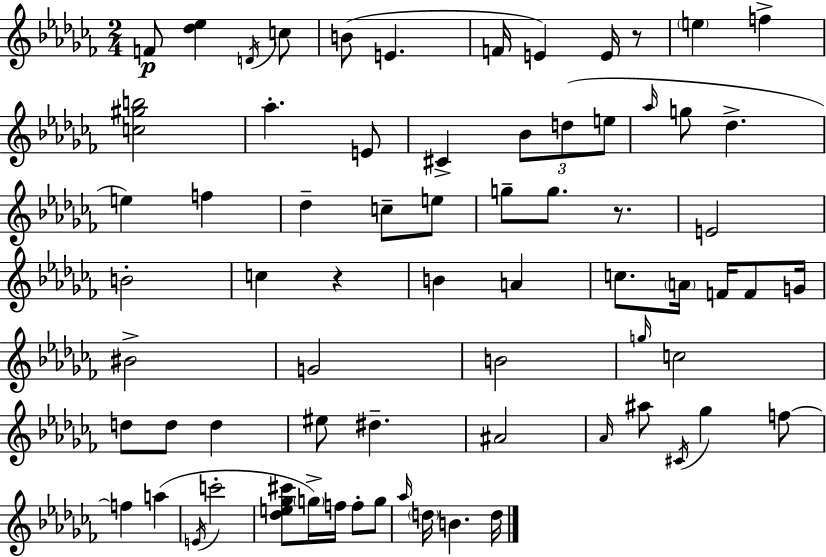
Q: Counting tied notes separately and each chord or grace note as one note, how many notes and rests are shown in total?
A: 70